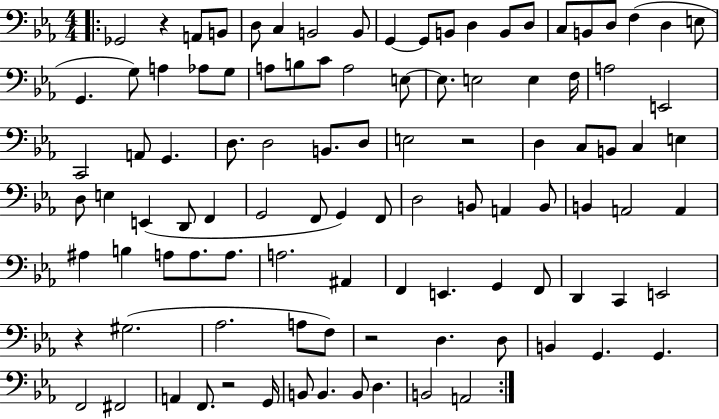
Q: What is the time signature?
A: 4/4